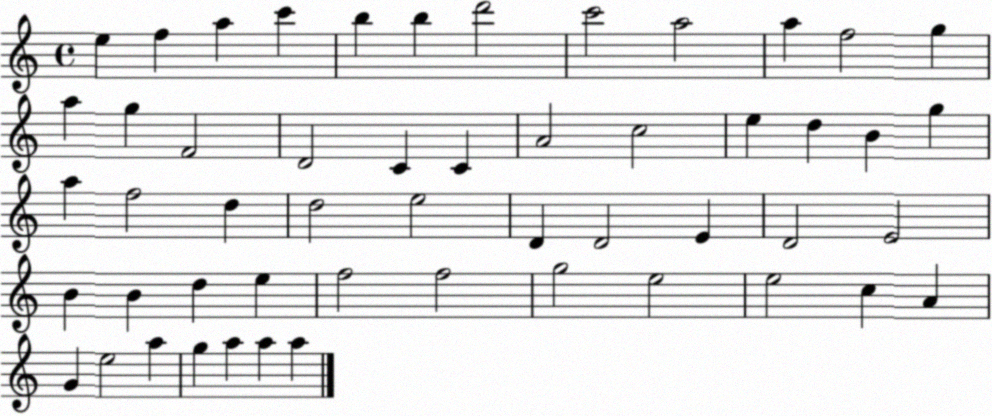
X:1
T:
M:C
L:1/8
K:C
e2 f2 a2 c'2 | b2 b2 d'4 | c'4 a4 | a2 f4 g2 |
a2 g2 F4 | D4 C2 C2 | A4 c4 | e2 d2 B2 g2 |
a2 f4 d2 | d4 e4 | D2 D4 E2 | D4 E4 |
B2 B2 d2 e2 | f4 f4 | g4 e4 | e4 c2 A2 |
G2 e4 a2 | g2 a2 a2 a2 |]